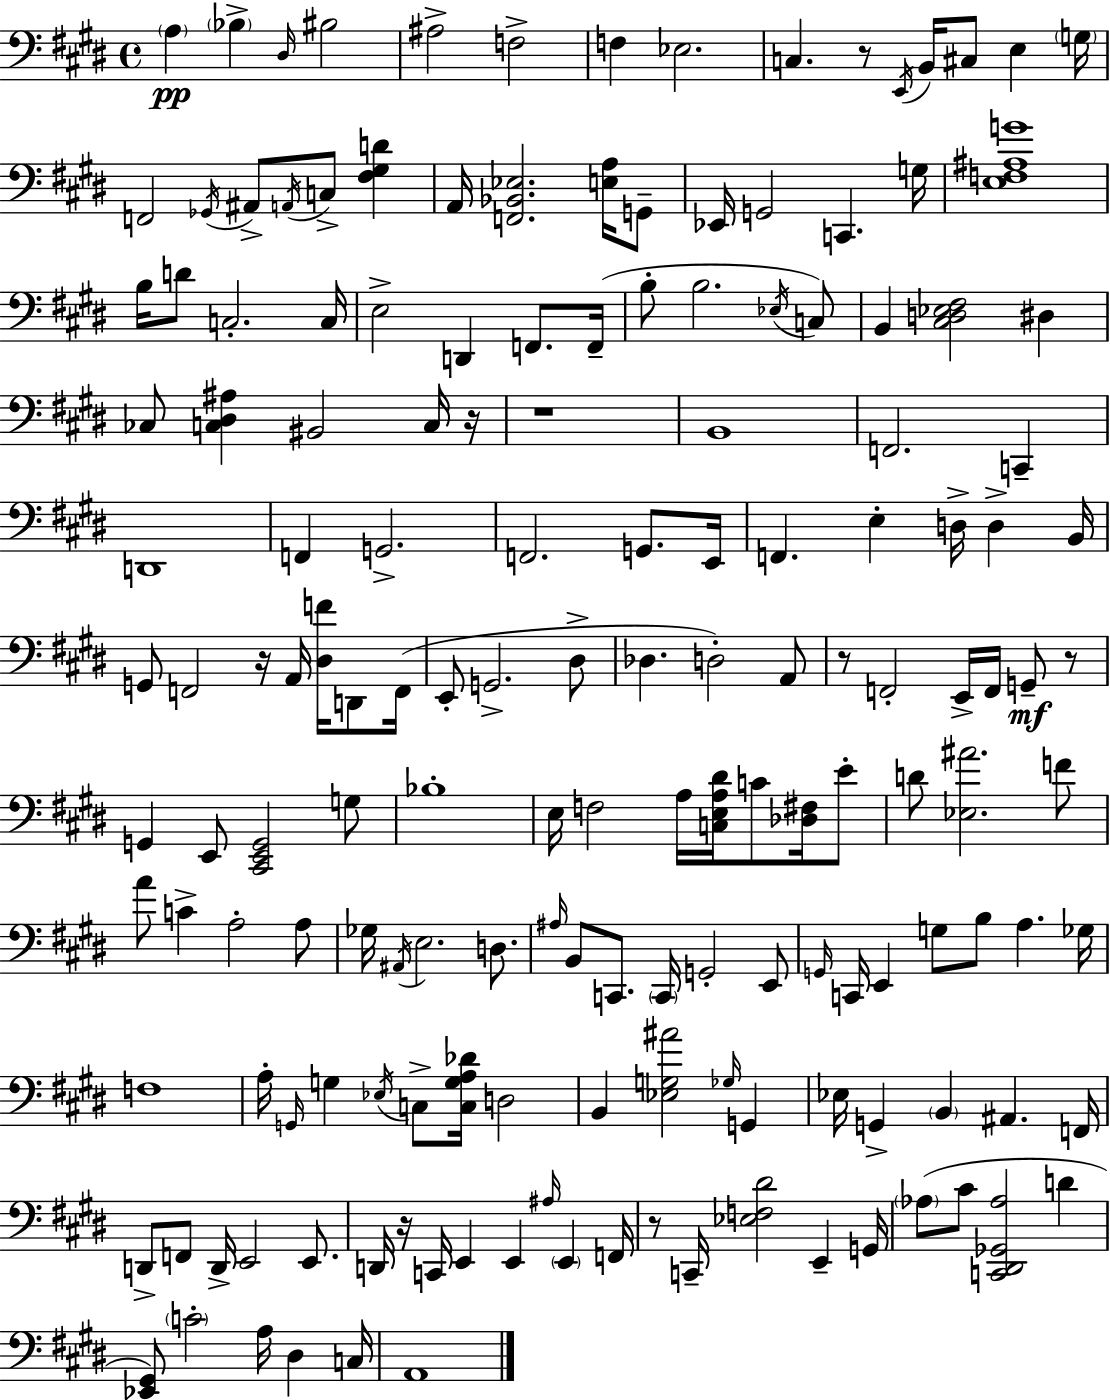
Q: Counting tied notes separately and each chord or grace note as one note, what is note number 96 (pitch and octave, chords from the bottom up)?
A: A3